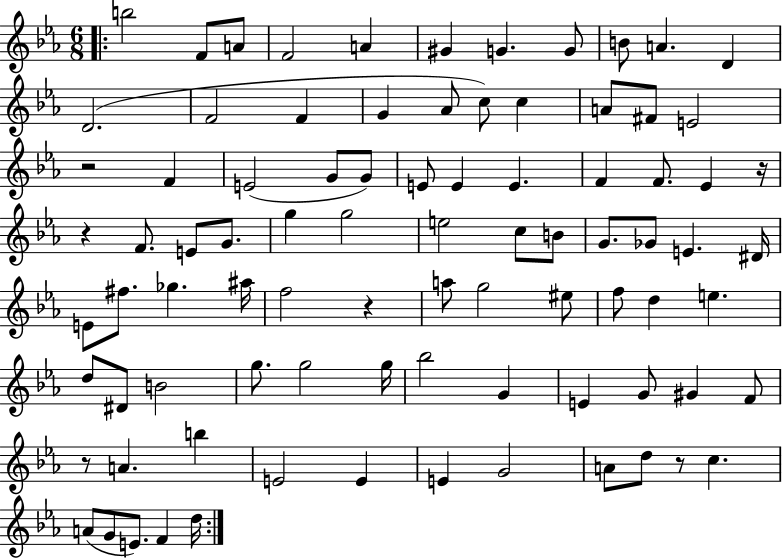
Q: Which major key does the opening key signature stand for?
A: Eb major